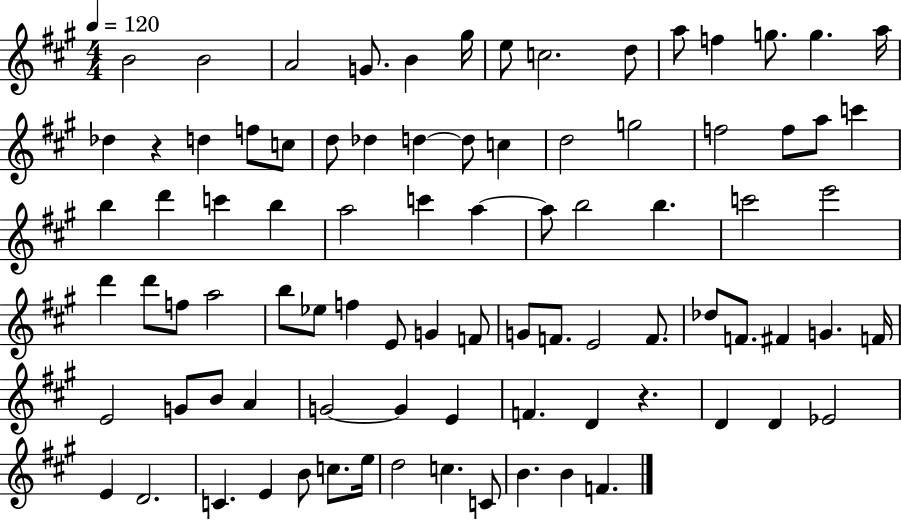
X:1
T:
M:4/4
L:1/8
Q:1/4=120
K:A
B4 B4 | A4 =G3/2 B2 ^g/2 | e =c6 d | a =f2 =g3/2 =g3 a/2 |
_d2 z2 =d2 =f =c | d _d2 =d2- =d =c2 | d4 =g4 | =f4 =f a =c'2 |
b2 d'2 =c'2 b2 | a4 =c'2 a2- | a b4 b3 | =c'4 e'4 |
d'2 d' =f a4 | b _e =f2 =E =G2 =F | =G =F3/2 E4 =F3/2 | _d =F3/2 ^F2 =G3 =F/2 |
E4 =G B A2 | =G4- =G2 E2 | =F3 D2 z3 | D2 D2 _E4 |
E2 D6 | =C3 E2 B =c3/2 e/2 | d4 =c3 =C | B3 B2 =F3 |]